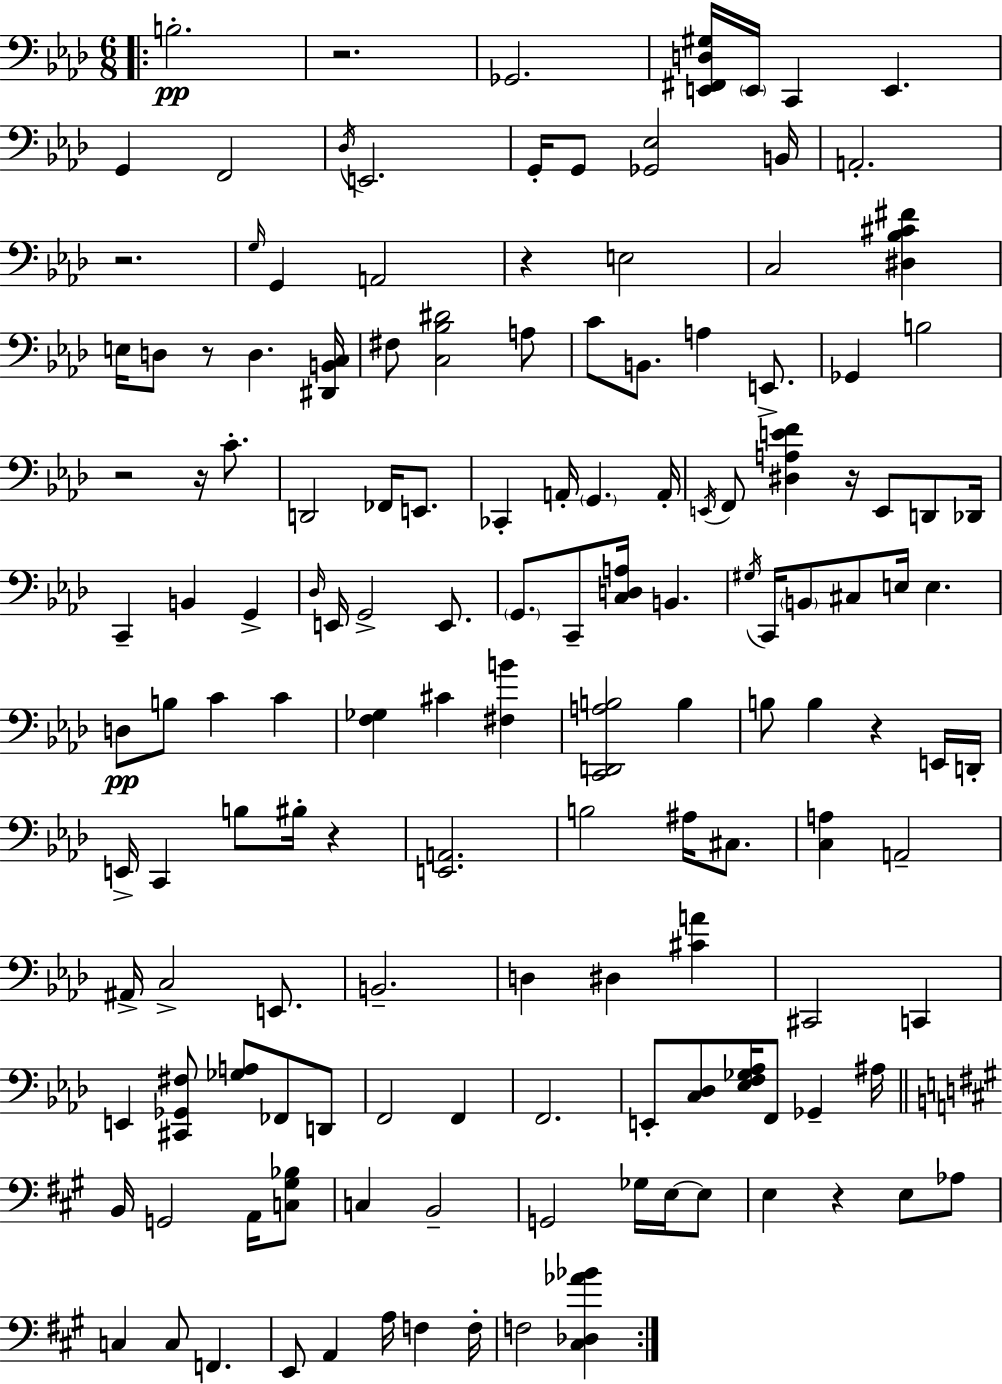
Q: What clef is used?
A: bass